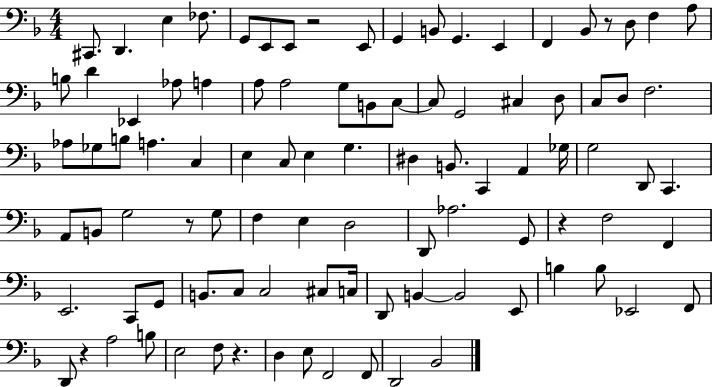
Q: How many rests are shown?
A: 6